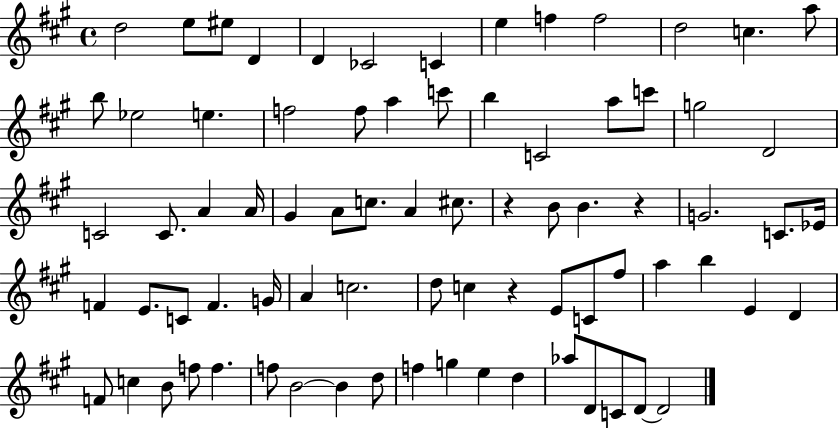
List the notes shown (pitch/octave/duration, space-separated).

D5/h E5/e E#5/e D4/q D4/q Cb4/h C4/q E5/q F5/q F5/h D5/h C5/q. A5/e B5/e Eb5/h E5/q. F5/h F5/e A5/q C6/e B5/q C4/h A5/e C6/e G5/h D4/h C4/h C4/e. A4/q A4/s G#4/q A4/e C5/e. A4/q C#5/e. R/q B4/e B4/q. R/q G4/h. C4/e. Eb4/s F4/q E4/e. C4/e F4/q. G4/s A4/q C5/h. D5/e C5/q R/q E4/e C4/e F#5/e A5/q B5/q E4/q D4/q F4/e C5/q B4/e F5/e F5/q. F5/e B4/h B4/q D5/e F5/q G5/q E5/q D5/q Ab5/e D4/e C4/e D4/e D4/h